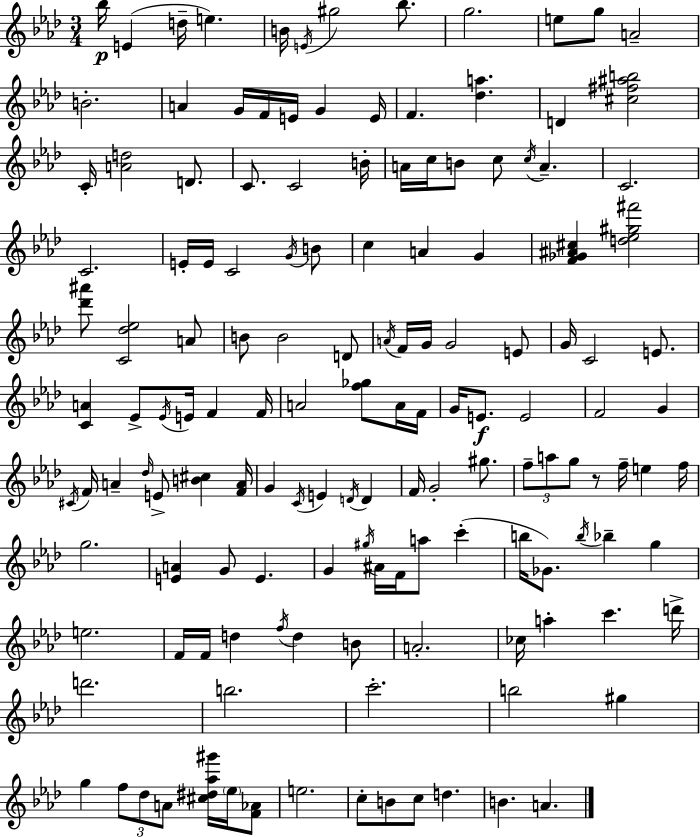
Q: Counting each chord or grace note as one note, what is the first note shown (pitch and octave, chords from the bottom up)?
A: Bb5